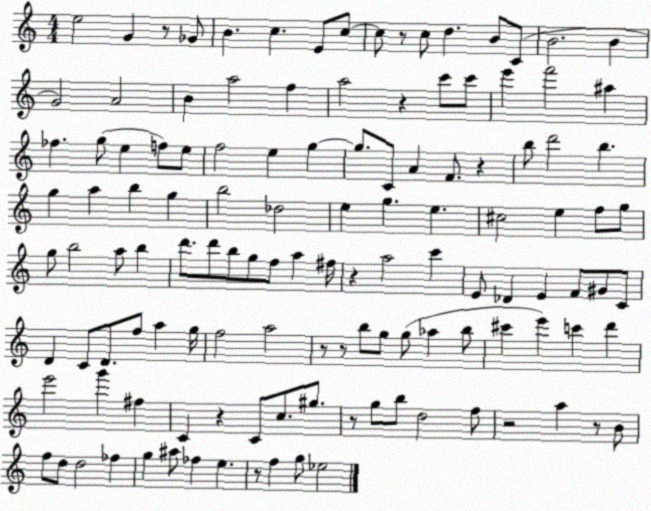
X:1
T:
M:4/4
L:1/8
K:C
e4 G2 z _G | B3 c3 E c- | c z c d3 B (C | B6 B2 |
G4) A4 | B2 a4 f2 | a4 z2 c' c' | e'2 f'4 ^a2 |
_f3 (g e2 =f) e | f4 e2 g2- | g3/2 C A2 F3/2 z2 | b d'4 b3 |
g2 a2 b2 g2 | b4 _d4 | e2 g3 e3 | ^c4 e2 f g |
g b4 a b2 | d'3/2 d' b g f a2 ^f/2 | z2 a4 c'2 | E _D2 E2 F ^G C |
D2 C D3/2 f a2 g/2 | f4 a4 | z z b g (g _a2 b | ^c'2 e'2) =c'2 d'2 |
e'4 g'2 ^f2 | C2 z2 C c3/2 ^g3/2 | z g b d4 f | z4 a2 z B |
f d d4 _f2 | g2 ^a _f2 e3 | z f2 g _e4 |]